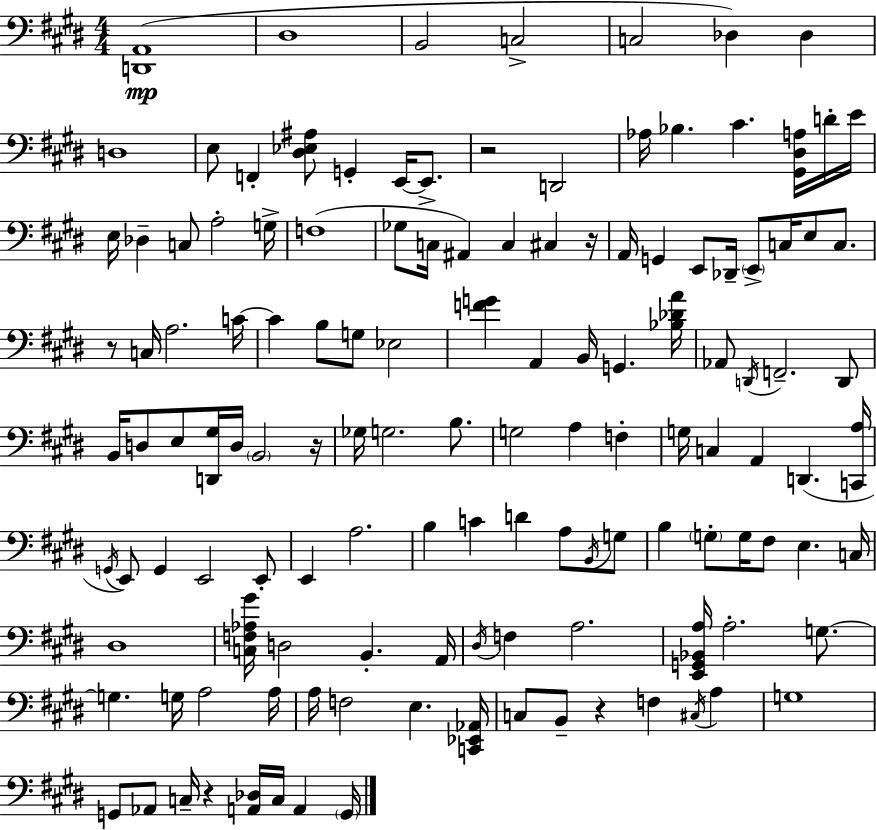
[D2,A2]/w D#3/w B2/h C3/h C3/h Db3/q Db3/q D3/w E3/e F2/q [D#3,Eb3,A#3]/e G2/q E2/s E2/e. R/h D2/h Ab3/s Bb3/q. C#4/q. [G#2,D#3,A3]/s D4/s E4/s E3/s Db3/q C3/e A3/h G3/s F3/w Gb3/e C3/s A#2/q C3/q C#3/q R/s A2/s G2/q E2/e Db2/s E2/e C3/s E3/e C3/e. R/e C3/s A3/h. C4/s C4/q B3/e G3/e Eb3/h [F4,G4]/q A2/q B2/s G2/q. [Bb3,Db4,A4]/s Ab2/e {D2/s} F2/h. D2/e B2/s D3/e E3/e [D2,G#3]/s D3/s B2/h R/s Gb3/s G3/h. B3/e. G3/h A3/q F3/q G3/s C3/q A2/q D2/q. [C2,A3]/s {G2/s} E2/e G2/q E2/h E2/e E2/q A3/h. B3/q C4/q D4/q A3/e {B2/s} G3/e B3/q G3/e G3/s F#3/e E3/q. C3/s D#3/w [C3,F3,Ab3,G#4]/s D3/h B2/q. A2/s {D#3/s} F3/q A3/h. [E2,G2,Bb2,A3]/s A3/h. G3/e. G3/q. G3/s A3/h A3/s A3/s F3/h E3/q. [C2,Eb2,Ab2]/s C3/e B2/e R/q F3/q {C#3/s} A3/q G3/w G2/e Ab2/e C3/s R/q [A2,Db3]/s C3/s A2/q G2/s